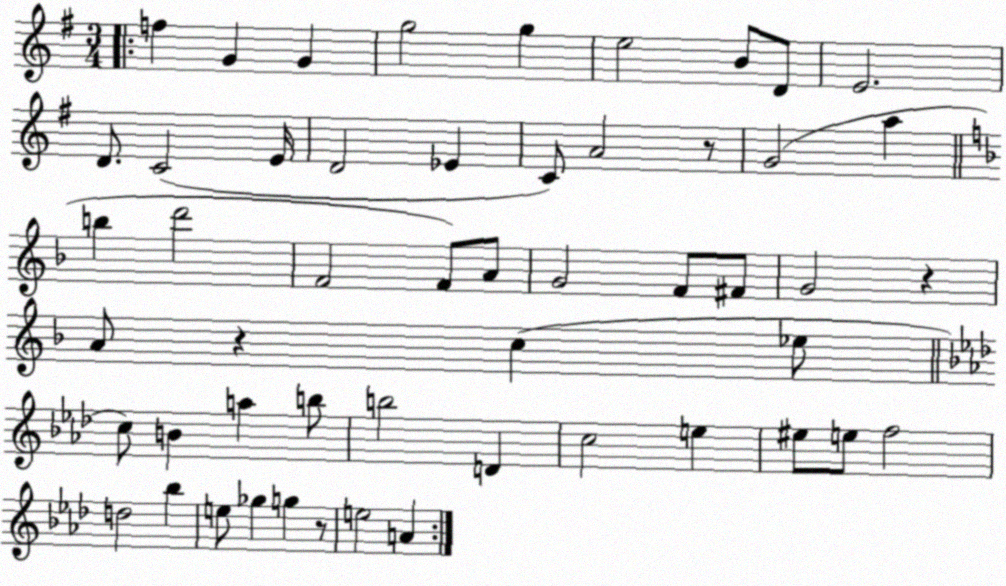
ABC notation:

X:1
T:
M:3/4
L:1/8
K:G
|: =f2 G2 G2 | g4 g2 | e4 B D | E6 |
D3/2 (C4 E/2 | D4 _E2 | C) A4 z | (G4 a2 ||
K:Dm
=b2 d'4 | F4 F) A | G4 F ^F | G4 z2 |
A z2 (c2 _e ||
K:Ab
c) =B2 =a2 =b | =b4 =D2 | c4 =e2 | ^e =e f4 |
=d4 b2 | =e _g2 =g2 z | =e4 =A2 :|